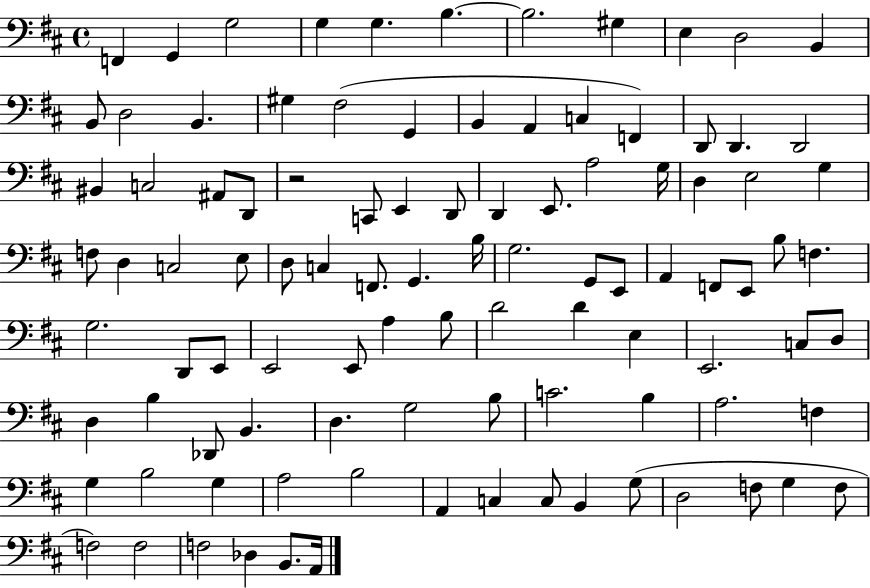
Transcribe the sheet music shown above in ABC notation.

X:1
T:
M:C
L:1/8
K:D clef=bass
=F,,2 G,,2 G,4 | G,2 G,3 B,3- | B,6 ^G,2 | E,2 D,4 B,,2 |
B,, D,4 B,,3 | ^G,2 (F,4 =G,,2 | B,,2 A,,2 =C,2 =F,,2) | D,, D,,3 D,,4 |
^B,,2 =C,4 ^A,, D,, | z4 =C,, E,,2 D,, | D,,2 E,,3/2 A,4 G,/2 | D,2 E,4 G,2 |
=F, D,2 =C,4 E, | D, =C,2 =F,,3/2 G,,3 B,/2 | G,6 G,, E,, | A,,2 =F,, E,, B, =F,3 |
G,6 D,, E,, | E,,4 E,, A,2 B, | D4 D2 E,2 | E,,6 =C, D, |
D,2 B,2 _D,, B,,3 | D,3 G,4 B, | =C6 B,2 | A,6 =F,2 |
G,2 B,4 G,2 | A,4 B,4 | A,,2 =C,2 =C, B,,2 (G, | D,4 =F, G,2 =F, |
=F,4) =F,4 | =F,4 _D,2 B,,3/2 A,,/2 |]